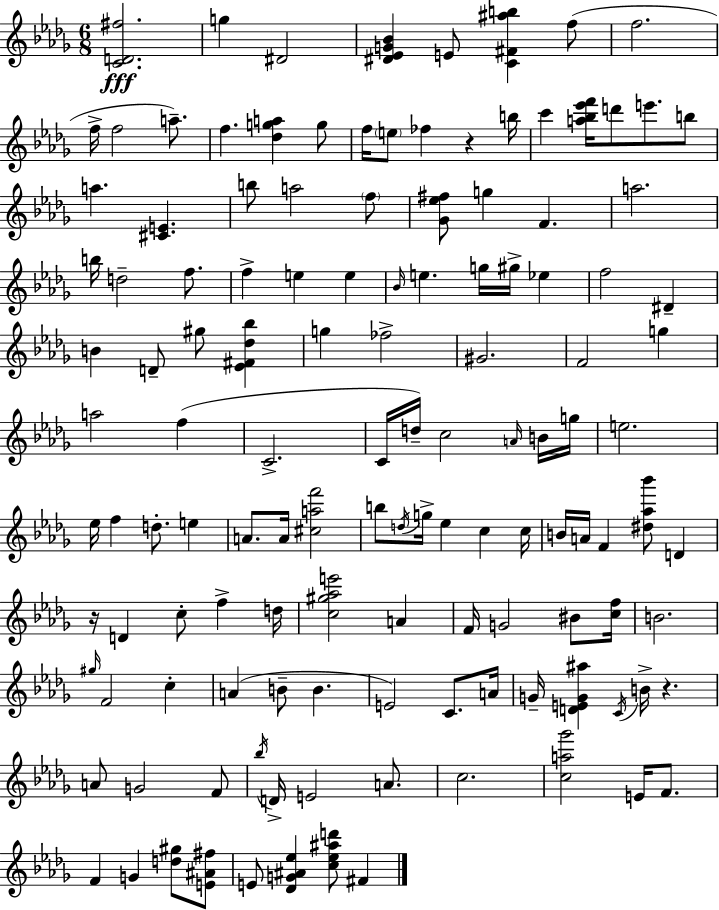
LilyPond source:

{
  \clef treble
  \numericTimeSignature
  \time 6/8
  \key bes \minor
  <c' d' fis''>2.\fff | g''4 dis'2 | <dis' ees' g' bes'>4 e'8 <c' fis' ais'' b''>4 f''8( | f''2. | \break f''16-> f''2 a''8.--) | f''4. <des'' g'' a''>4 g''8 | f''16 \parenthesize e''8 fes''4 r4 b''16 | c'''4 <a'' bes'' ees''' f'''>16 d'''8 e'''8. b''8 | \break a''4. <cis' e'>4. | b''8 a''2 \parenthesize f''8 | <ges' ees'' fis''>8 g''4 f'4. | a''2. | \break b''16 d''2-- f''8. | f''4-> e''4 e''4 | \grace { bes'16 } e''4. g''16 gis''16-> ees''4 | f''2 dis'4-- | \break b'4 d'8-- gis''8 <ees' fis' des'' bes''>4 | g''4 fes''2-> | gis'2. | f'2 g''4 | \break a''2 f''4( | c'2.-> | c'16 d''16--) c''2 \grace { a'16 } b'16 g''16 | e''2. | \break ees''16 f''4 d''8.-. e''4 | a'8. a'16 <cis'' a'' f'''>2 | b''8 \acciaccatura { d''16 } g''16-> ees''4 c''4 c''16 | b'16 a'16 f'4 <dis'' aes'' bes'''>8 d'4 | \break r16 d'4 c''8-. f''4-> d''16 | <c'' gis'' aes'' e'''>2 a'4 | f'16 g'2 bis'8 <c'' f''>16 | b'2. | \break \grace { gis''16 } f'2 c''4-. | a'4( b'8-- b'4. | e'2) c'8. a'16 | g'16-- <d' e' g' ais''>4 \acciaccatura { c'16 } b'16-> r4. | \break a'8 g'2 f'8 | \acciaccatura { bes''16 } d'16-> e'2 a'8. | c''2. | <c'' a'' ges'''>2 e'16 f'8. | \break f'4 g'4 <d'' gis''>8 <e' ais' fis''>8 | e'8 <des' g' ais' ees''>4 <c'' ees'' ais'' d'''>8 fis'4 | \bar "|."
}